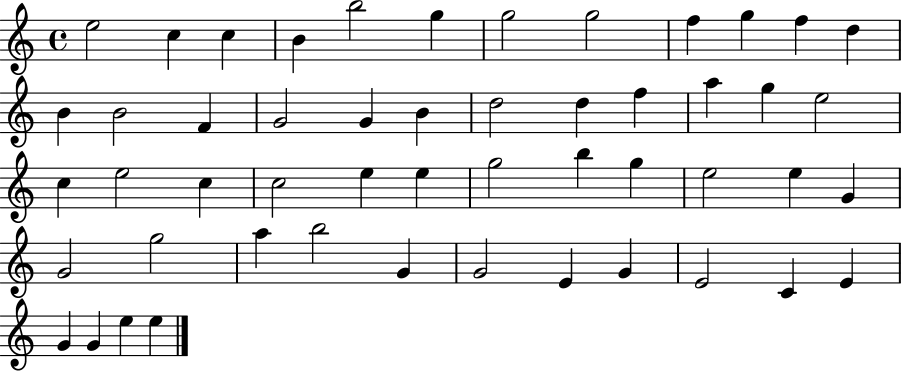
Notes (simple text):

E5/h C5/q C5/q B4/q B5/h G5/q G5/h G5/h F5/q G5/q F5/q D5/q B4/q B4/h F4/q G4/h G4/q B4/q D5/h D5/q F5/q A5/q G5/q E5/h C5/q E5/h C5/q C5/h E5/q E5/q G5/h B5/q G5/q E5/h E5/q G4/q G4/h G5/h A5/q B5/h G4/q G4/h E4/q G4/q E4/h C4/q E4/q G4/q G4/q E5/q E5/q